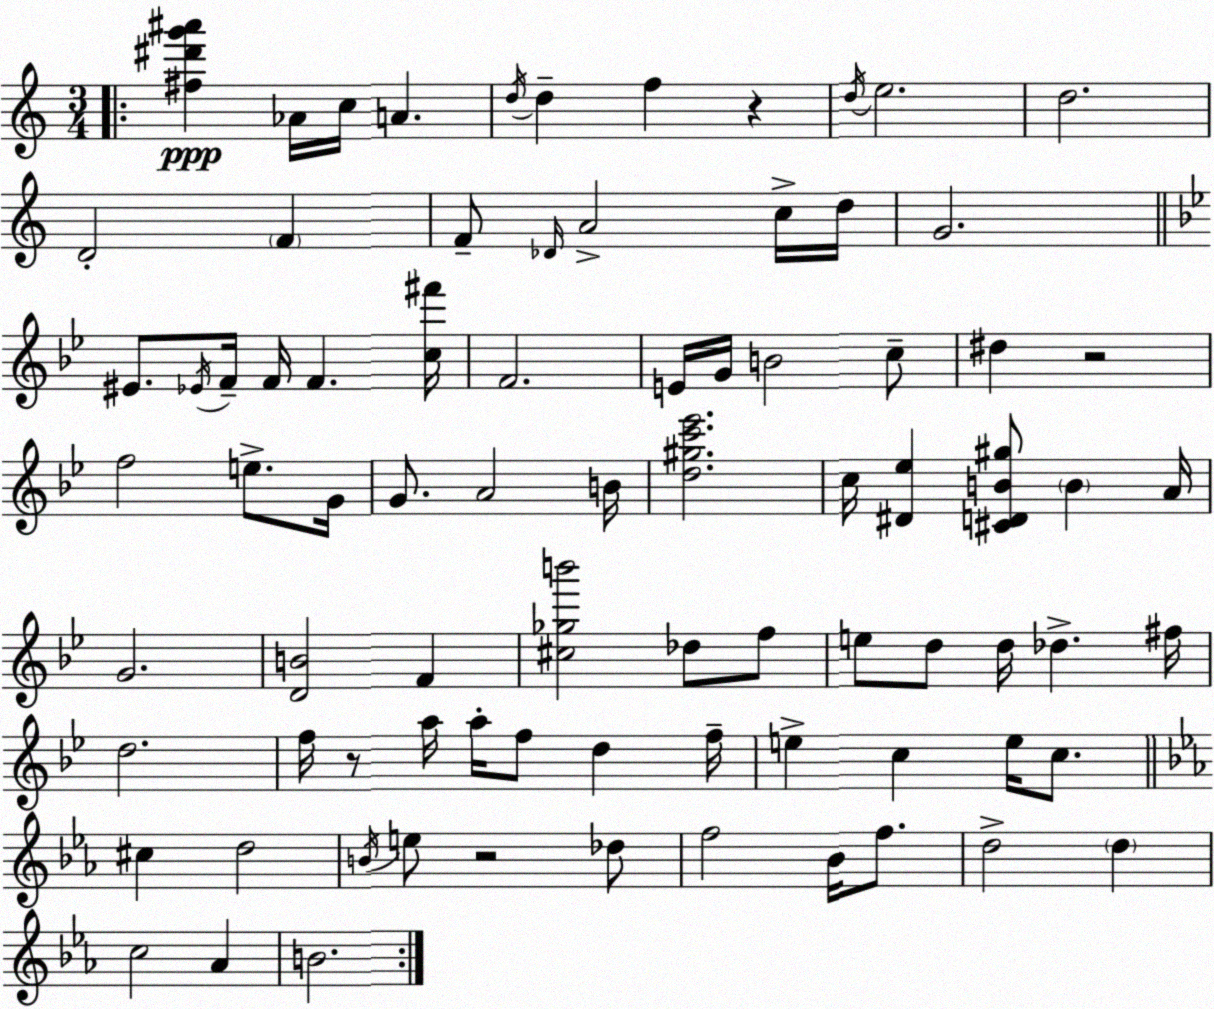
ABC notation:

X:1
T:
M:3/4
L:1/8
K:C
|: !ppp![^f^d'g'^a']2 _A/2 c/2 =A3 | {/d/2} !tenuto!d2 f2 z2 | {/d/2} e6 | d6 |
.D4 F2 | !tenuto!F {_D/2} !accent!A4 !accent!c/2 =d/2 | G6 ||
K:Gm
^E3/2 {/_E/2} !tenuto!F/2 F/2 F3 [c^f']/2 | F6 | =E/2 G/2 =B4 !tenuto!c | ^d2 z4 |
f4 !accent!=e3/2 G/2 | G3/2 A4 =B/2 | [d^gc'e']6 | c/2 [^De]2 [^C=D=B^g] =B2 A/2 |
G6 | [D=B]4 F2 | [^c_g=b']4 _d f | =e d d/2 !accent!_d3 ^f/2 |
d6 | f/2 z a/2 .a/2 f d2 !tenuto!f/2 | !accent!=e2 c2 =e/2 c3/2 ||
K:Eb
^c2 d4 | {/=B/2} =e z4 _d | f4 B/2 f3/2 | !accent!d4 d2 |
c4 A2 | =B6 :|